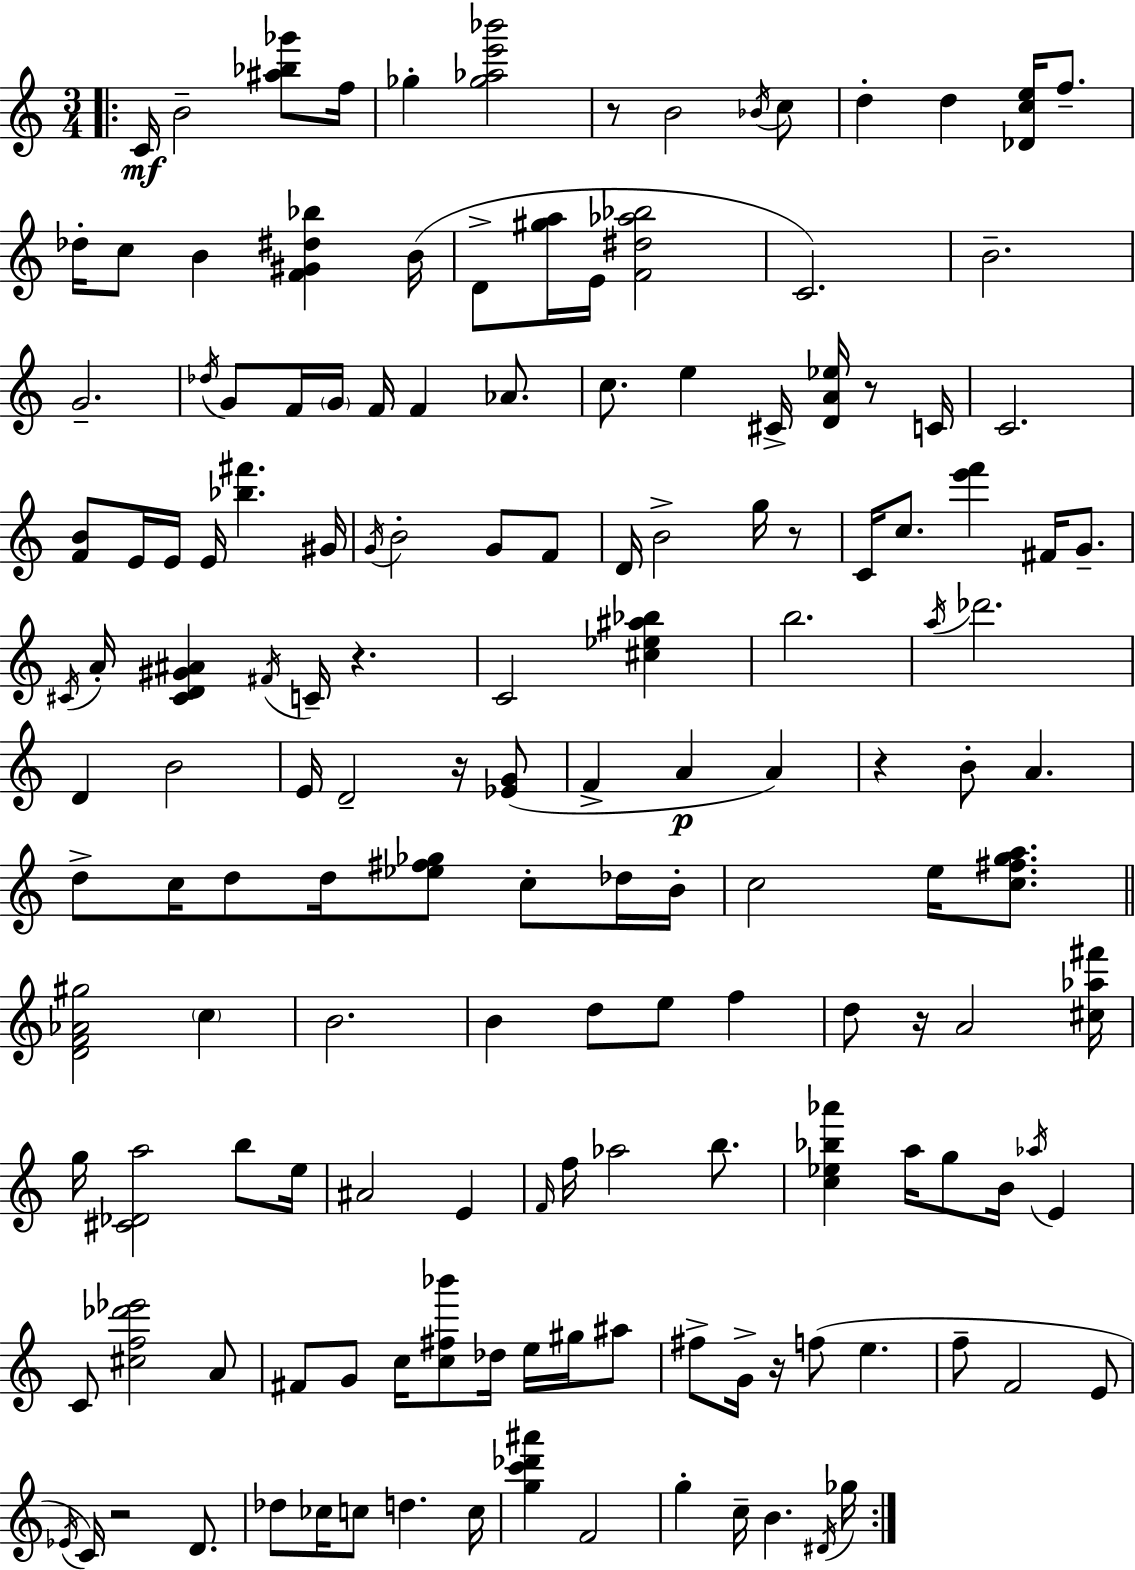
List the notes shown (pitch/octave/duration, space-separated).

C4/s B4/h [A#5,Bb5,Gb6]/e F5/s Gb5/q [Gb5,Ab5,E6,Bb6]/h R/e B4/h {Bb4/s} C5/e D5/q D5/q [Db4,C5,E5]/s F5/e. Db5/s C5/e B4/q [F4,G#4,D#5,Bb5]/q B4/s D4/e [G#5,A5]/s E4/s [F4,D#5,Ab5,Bb5]/h C4/h. B4/h. G4/h. {Db5/s} G4/e F4/s G4/s F4/s F4/q Ab4/e. C5/e. E5/q C#4/s [D4,A4,Eb5]/s R/e C4/s C4/h. [F4,B4]/e E4/s E4/s E4/s [Bb5,F#6]/q. G#4/s {G4/s} B4/h G4/e F4/e D4/s B4/h G5/s R/e C4/s C5/e. [E6,F6]/q F#4/s G4/e. {C#4/s} A4/s [C#4,D4,G#4,A#4]/q {F#4/s} C4/s R/q. C4/h [C#5,Eb5,A#5,Bb5]/q B5/h. {A5/s} Db6/h. D4/q B4/h E4/s D4/h R/s [Eb4,G4]/e F4/q A4/q A4/q R/q B4/e A4/q. D5/e C5/s D5/e D5/s [Eb5,F#5,Gb5]/e C5/e Db5/s B4/s C5/h E5/s [C5,F#5,G5,A5]/e. [D4,F4,Ab4,G#5]/h C5/q B4/h. B4/q D5/e E5/e F5/q D5/e R/s A4/h [C#5,Ab5,F#6]/s G5/s [C#4,Db4,A5]/h B5/e E5/s A#4/h E4/q {F4/s} F5/s Ab5/h B5/e. [C5,Eb5,Bb5,Ab6]/q A5/s G5/e B4/s {Ab5/s} E4/q C4/e [C#5,F5,Db6,Eb6]/h A4/e F#4/e G4/e C5/s [C5,F#5,Bb6]/e Db5/s E5/s G#5/s A#5/e F#5/e G4/s R/s F5/e E5/q. F5/e F4/h E4/e {Eb4/s} C4/s R/h D4/e. Db5/e Cb5/s C5/e D5/q. C5/s [G5,C6,Db6,A#6]/q F4/h G5/q C5/s B4/q. {D#4/s} Gb5/s